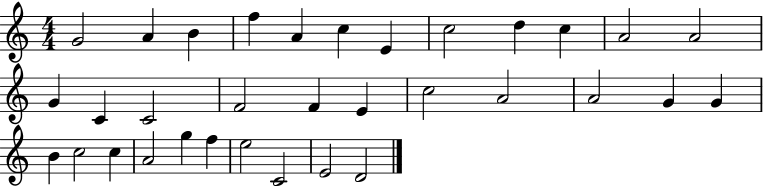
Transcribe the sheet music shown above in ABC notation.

X:1
T:
M:4/4
L:1/8
K:C
G4 A2 B2 | f2 A2 c2 E2 | c4 d2 c2 | A4 A4 |
G2 C2 C4 | F4 F2 E2 | c4 A4 | A4 G2 G2 |
B2 c4 c2 | A4 g2 f2 | e4 C4 | E4 D4 |]